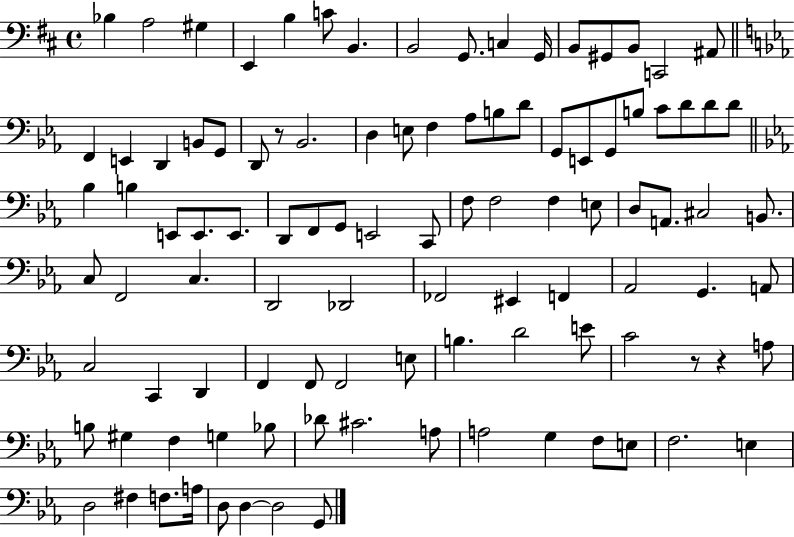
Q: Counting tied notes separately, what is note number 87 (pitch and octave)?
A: A3